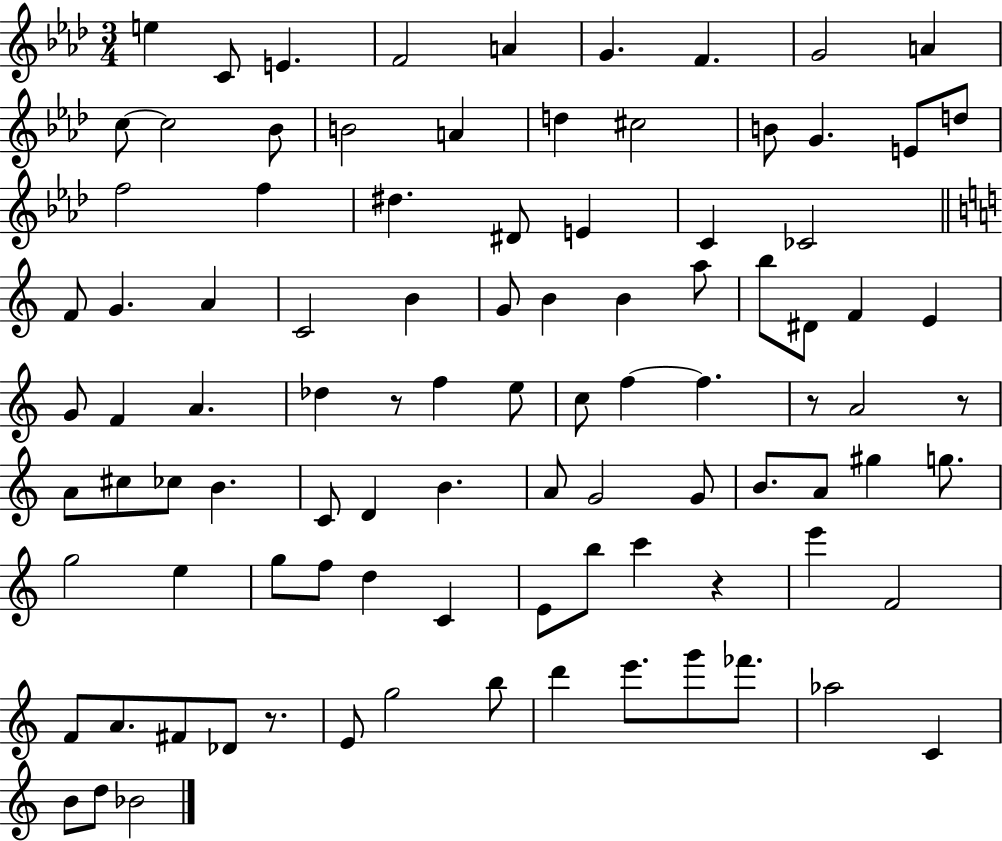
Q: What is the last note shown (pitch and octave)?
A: Bb4